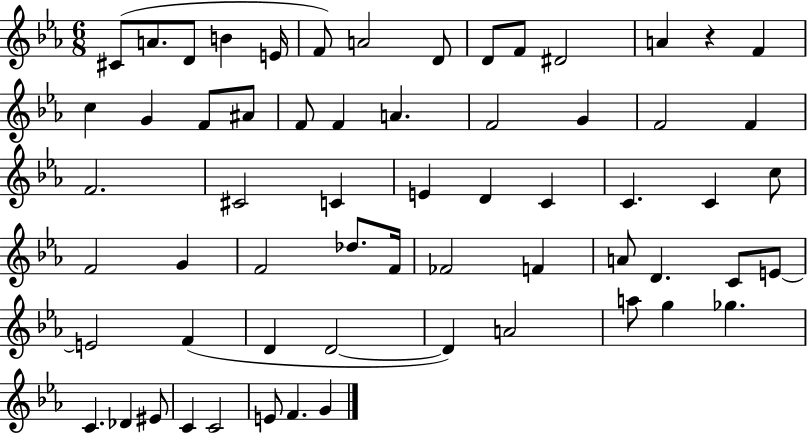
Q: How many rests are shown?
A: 1